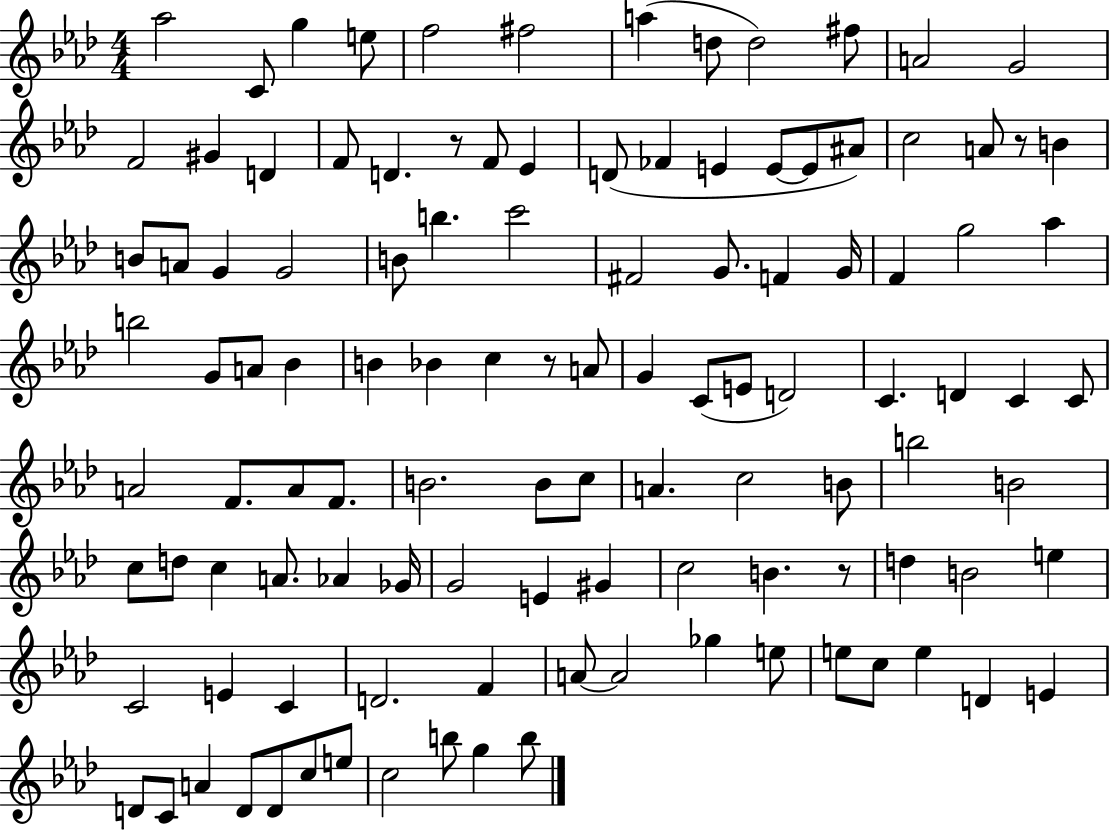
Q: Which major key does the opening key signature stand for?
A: Ab major